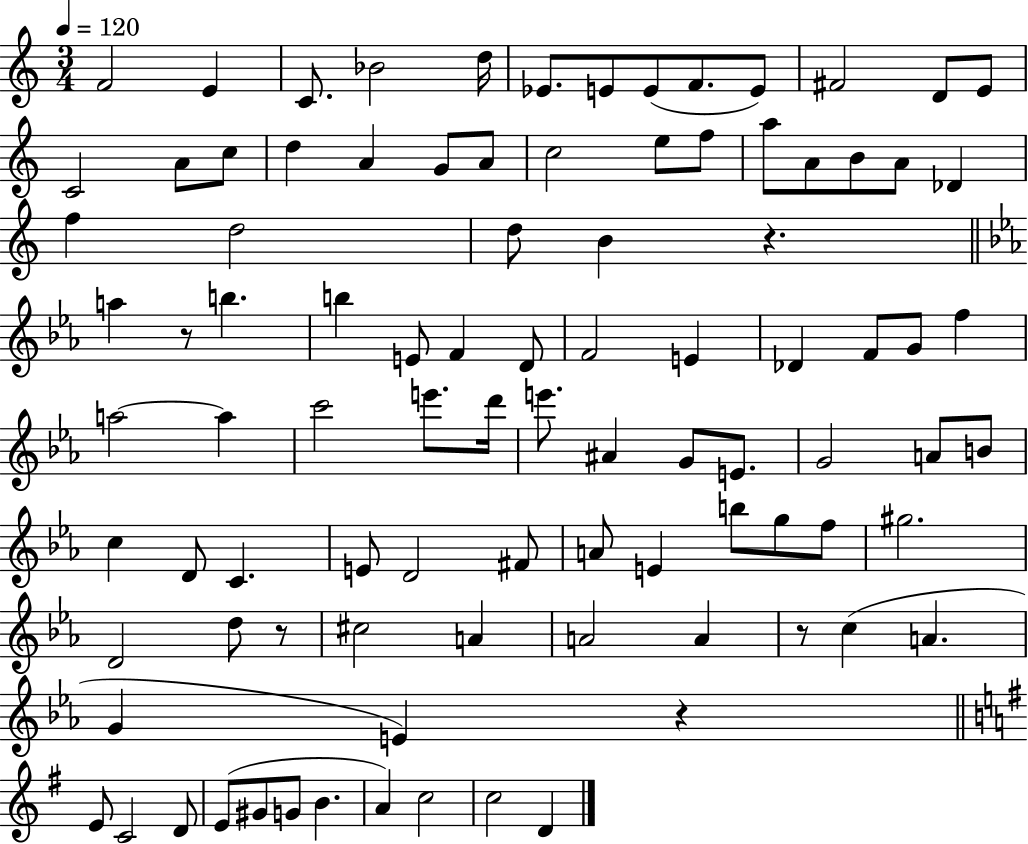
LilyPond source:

{
  \clef treble
  \numericTimeSignature
  \time 3/4
  \key c \major
  \tempo 4 = 120
  f'2 e'4 | c'8. bes'2 d''16 | ees'8. e'8 e'8( f'8. e'8) | fis'2 d'8 e'8 | \break c'2 a'8 c''8 | d''4 a'4 g'8 a'8 | c''2 e''8 f''8 | a''8 a'8 b'8 a'8 des'4 | \break f''4 d''2 | d''8 b'4 r4. | \bar "||" \break \key ees \major a''4 r8 b''4. | b''4 e'8 f'4 d'8 | f'2 e'4 | des'4 f'8 g'8 f''4 | \break a''2~ a''4 | c'''2 e'''8. d'''16 | e'''8. ais'4 g'8 e'8. | g'2 a'8 b'8 | \break c''4 d'8 c'4. | e'8 d'2 fis'8 | a'8 e'4 b''8 g''8 f''8 | gis''2. | \break d'2 d''8 r8 | cis''2 a'4 | a'2 a'4 | r8 c''4( a'4. | \break g'4 e'4) r4 | \bar "||" \break \key g \major e'8 c'2 d'8 | e'8( gis'8 g'8 b'4. | a'4) c''2 | c''2 d'4 | \break \bar "|."
}